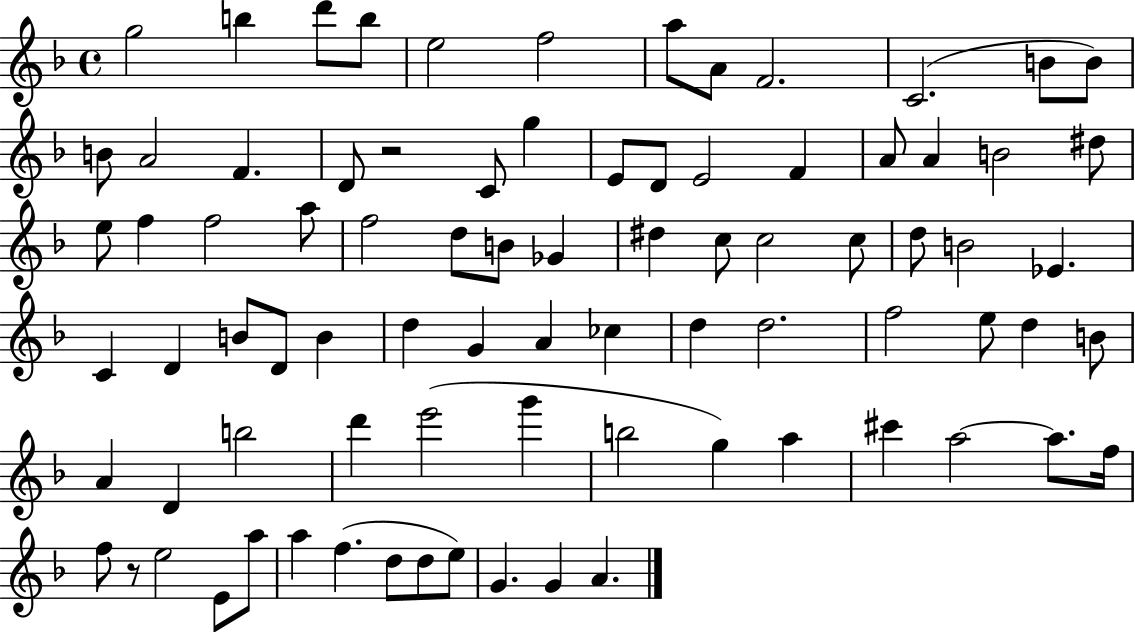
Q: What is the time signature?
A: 4/4